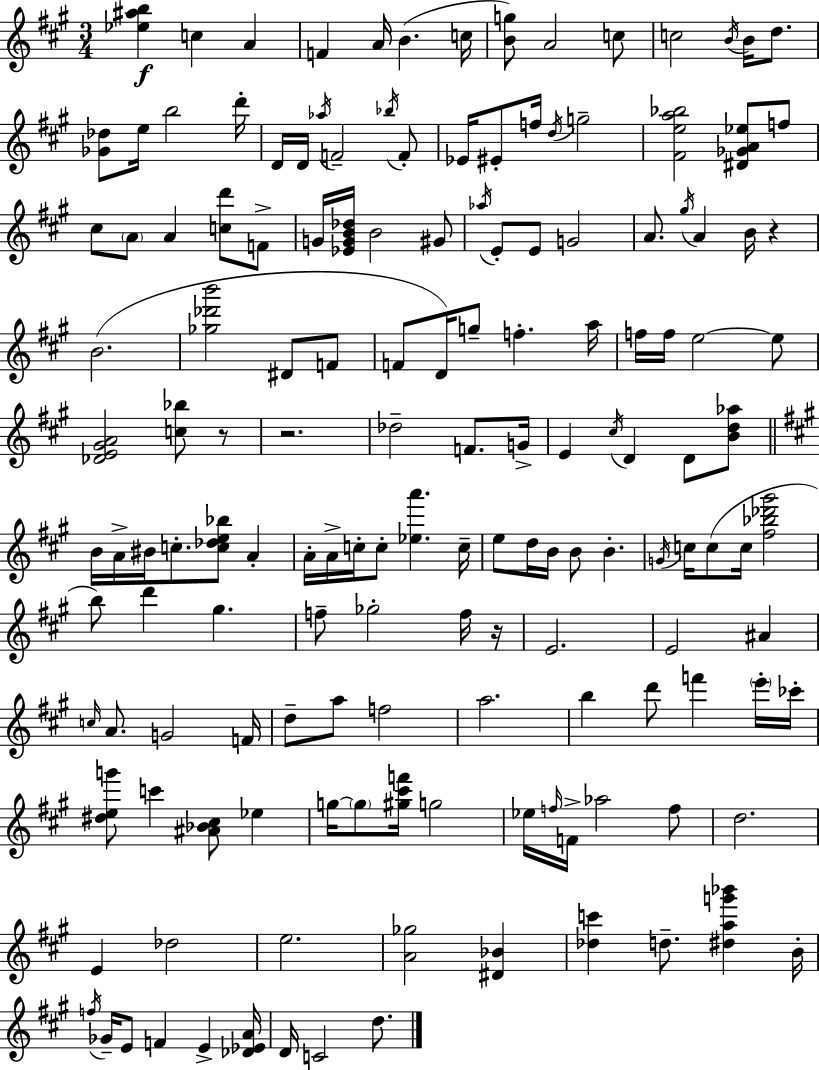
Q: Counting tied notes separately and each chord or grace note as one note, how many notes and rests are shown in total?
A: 152